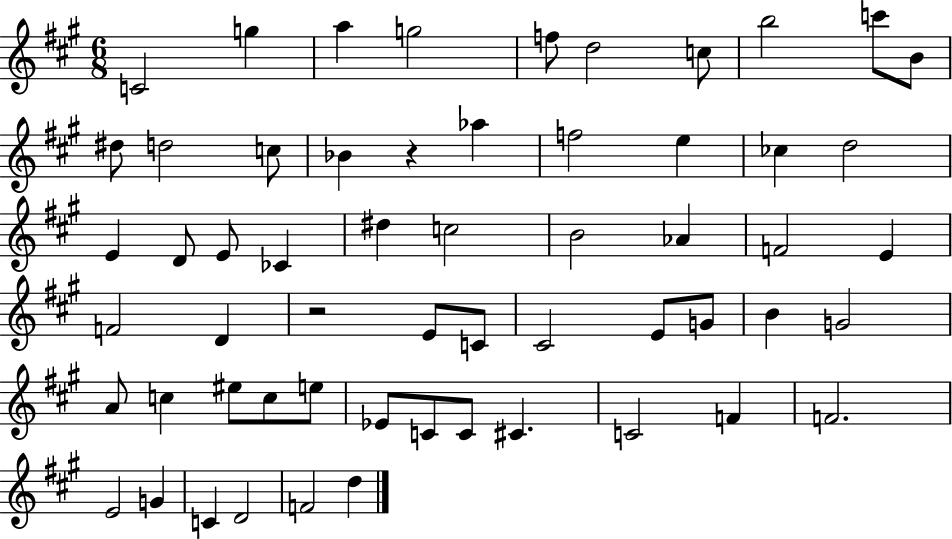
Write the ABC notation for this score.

X:1
T:
M:6/8
L:1/8
K:A
=C4 =g2 | a2 =g4 | =f d4 =c | b4 =c' B |
^d =d4 =c | _B2 z2 _a2 | =f4 e2 | _c2 d4 |
E2 D E _C2 | ^d2 =c4 | B4 _A2 | =F4 E2 |
=F4 D2 | z4 E =C | C4 E =G | B2 =G4 |
A =c2 ^e =c =e | _E =C =C ^C3 | =C4 =F2 | =F6 |
E4 =G2 | =C2 D4 | =F4 d2 |]